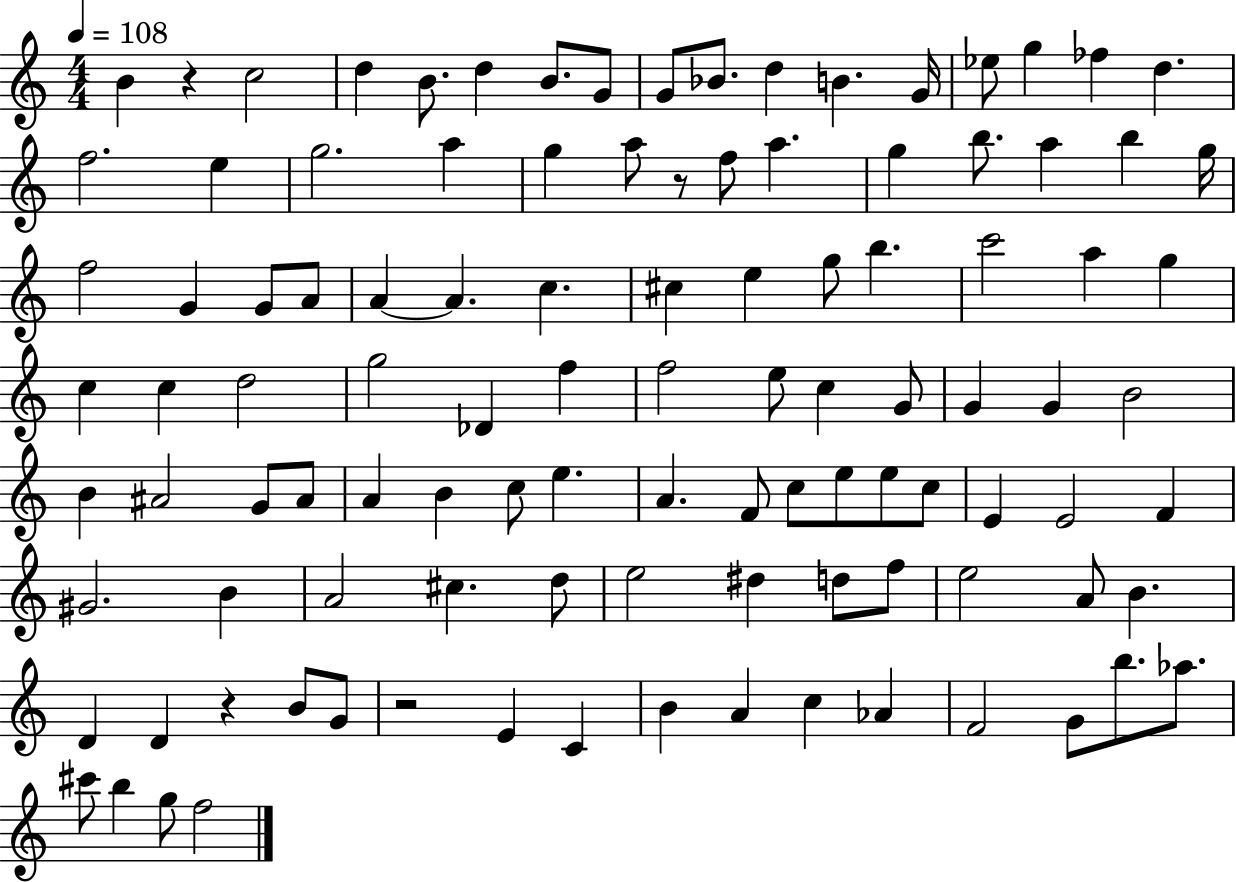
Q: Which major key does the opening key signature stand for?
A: C major